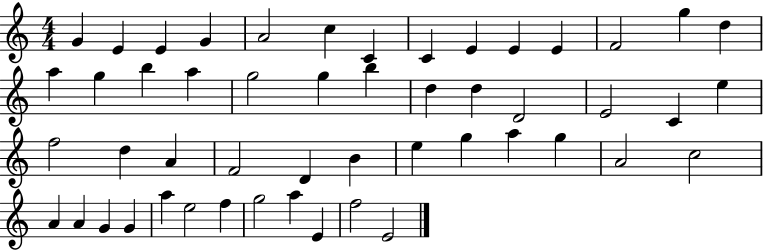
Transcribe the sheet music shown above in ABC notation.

X:1
T:
M:4/4
L:1/8
K:C
G2 E2 E2 G2 | A4 c2 C2 | C2 E2 E2 E2 | F4 g2 d2 |
a2 g2 b2 a2 | g4 g2 b2 | d2 d2 D4 | E4 C2 e2 |
f4 d2 A2 | F4 D2 B2 | e2 g2 a2 g2 | A4 c4 |
A2 A2 G2 G2 | a2 e4 f2 | g4 a2 E2 | f4 E4 |]